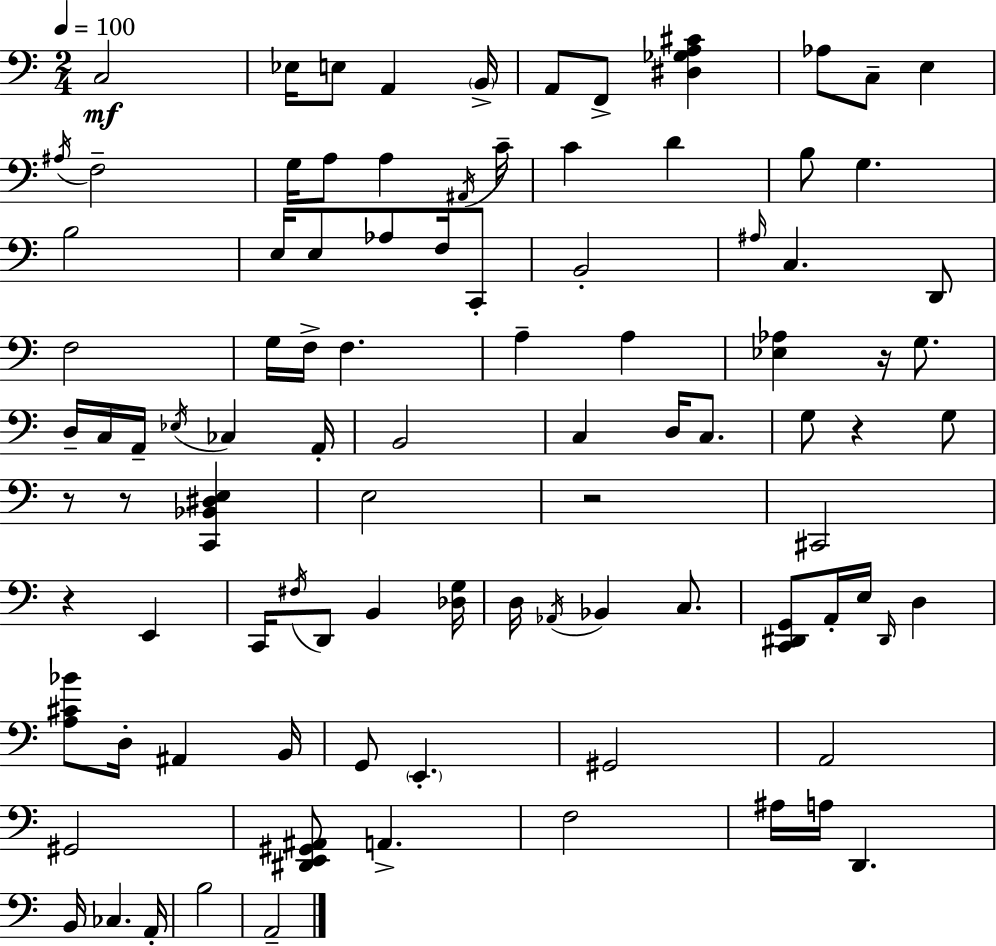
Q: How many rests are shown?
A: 6